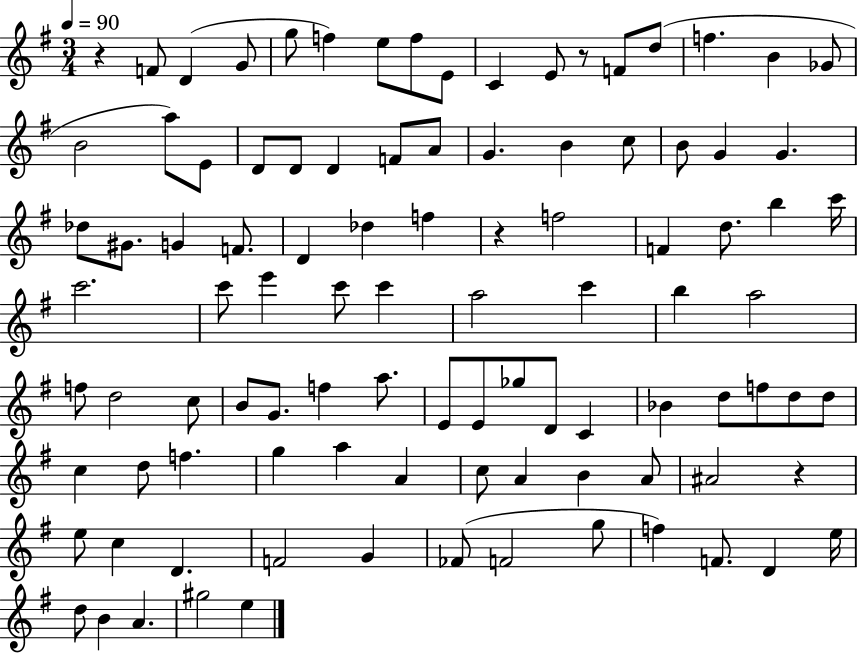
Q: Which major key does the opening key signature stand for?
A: G major